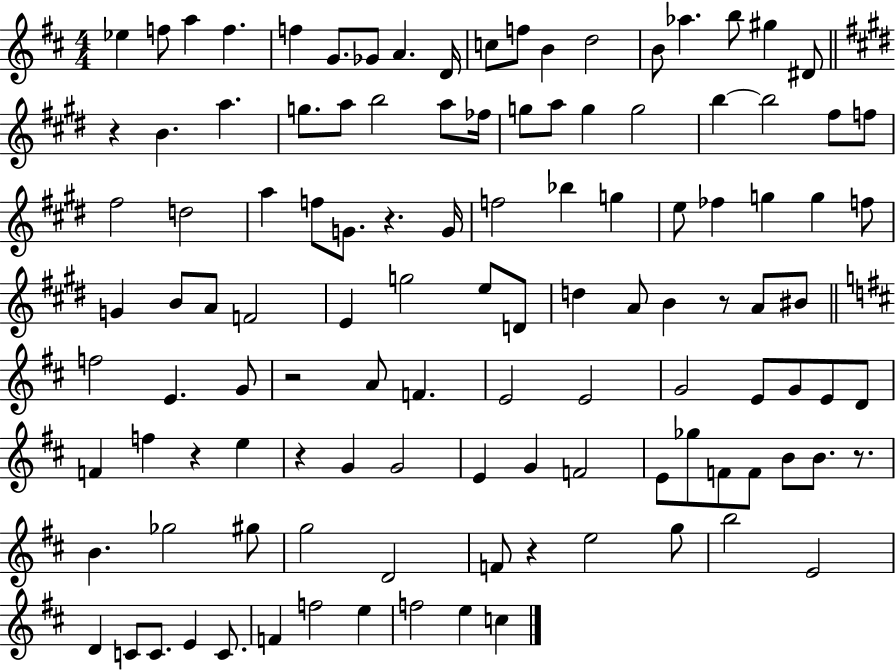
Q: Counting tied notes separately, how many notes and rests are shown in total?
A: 115